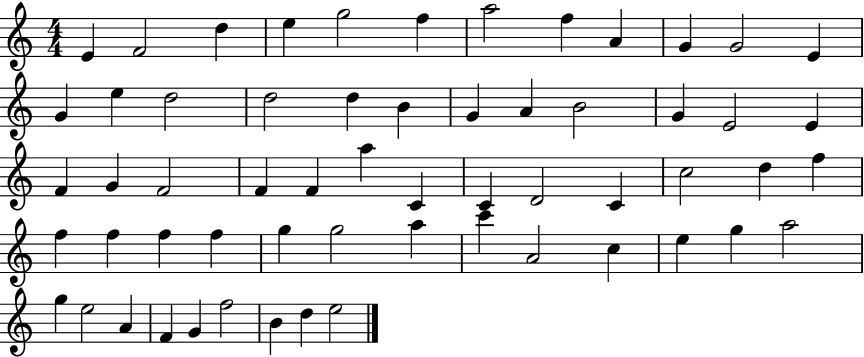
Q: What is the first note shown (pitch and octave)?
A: E4